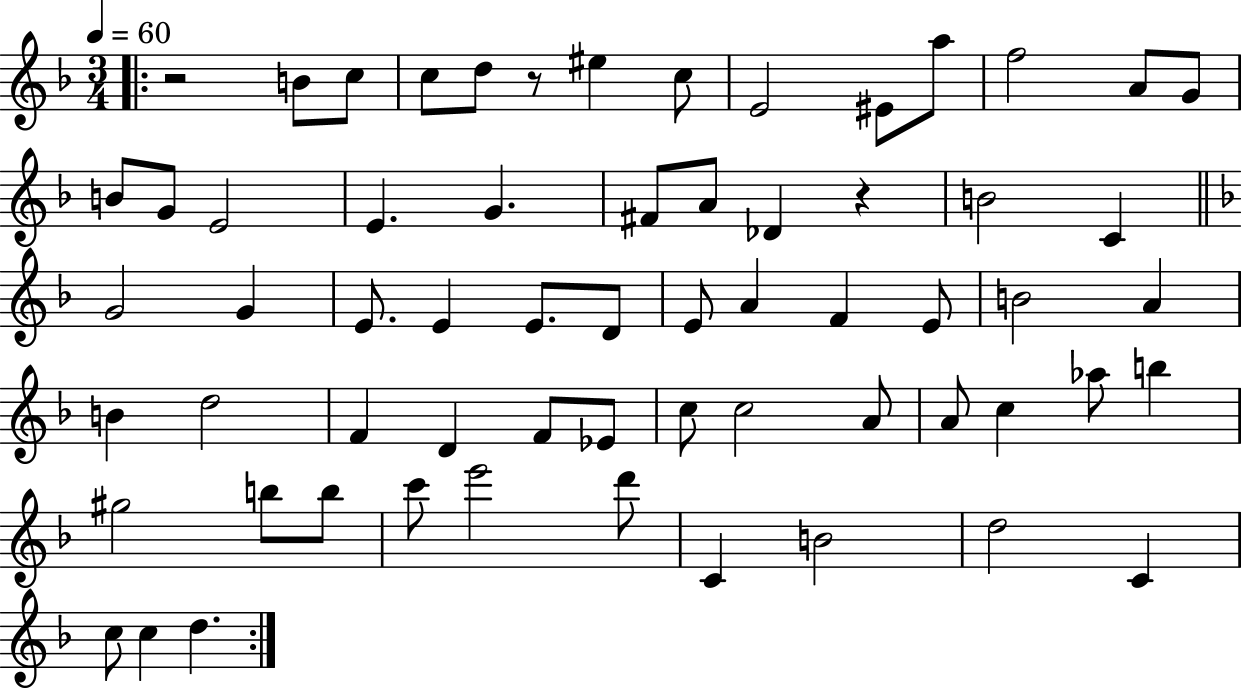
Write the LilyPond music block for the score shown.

{
  \clef treble
  \numericTimeSignature
  \time 3/4
  \key f \major
  \tempo 4 = 60
  \repeat volta 2 { \bar ".|:" r2 b'8 c''8 | c''8 d''8 r8 eis''4 c''8 | e'2 eis'8 a''8 | f''2 a'8 g'8 | \break b'8 g'8 e'2 | e'4. g'4. | fis'8 a'8 des'4 r4 | b'2 c'4 | \break \bar "||" \break \key d \minor g'2 g'4 | e'8. e'4 e'8. d'8 | e'8 a'4 f'4 e'8 | b'2 a'4 | \break b'4 d''2 | f'4 d'4 f'8 ees'8 | c''8 c''2 a'8 | a'8 c''4 aes''8 b''4 | \break gis''2 b''8 b''8 | c'''8 e'''2 d'''8 | c'4 b'2 | d''2 c'4 | \break c''8 c''4 d''4. | }
}